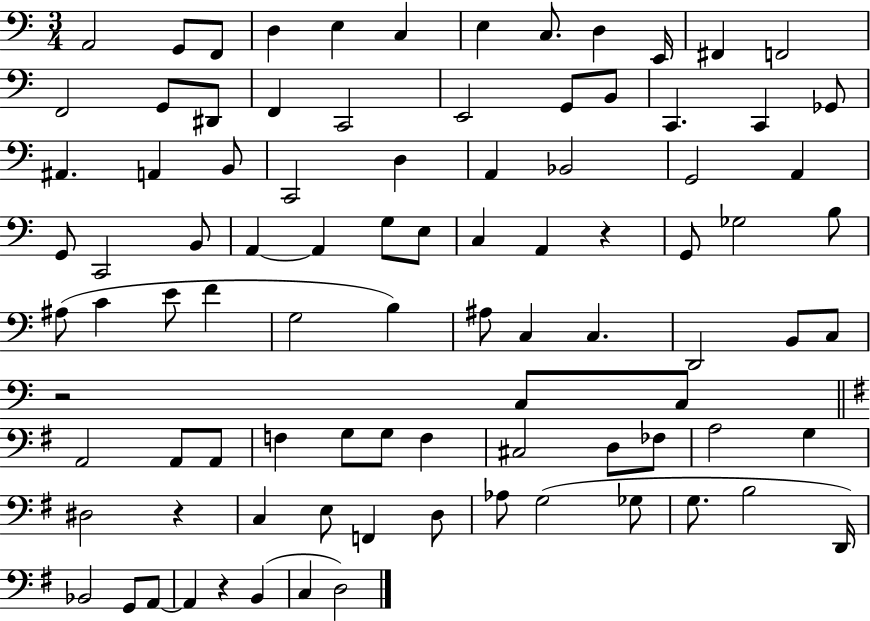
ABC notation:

X:1
T:
M:3/4
L:1/8
K:C clef=bass
A,,4 G,, F,, | D,2 E,2 C,2 | E,2 C,3/2 D,2 E,,/2 | ^F,,2 =F,,4 |
F,,4 G,, ^D,, | F,,2 C,,4 | E,,4 G,, B,, | C,,3 C,,2 _G,, |
^A,,3 =A,,2 B,, | C,,4 D,2 | A,,2 _B,,4 | G,,4 A,,2 |
G,, C,,4 B,, | A,,2- A,,2 G, E, | C,2 A,,2 z2 | G,, _G,4 B, |
(^A, C2 E F2 | G,4 B,2) | ^A, C,2 C,3 | D,,4 B,, C, |
z4 C, C, ||
K:G clef=bass
A,,4 A,, A,, | =F,2 G, G, =F,2 | ^C,4 D, _F, | A,4 G,2 |
^D,4 z2 | C,2 E, =F,,2 D, | _A, (G,4 _G, | G,3/2 B,4 D,,/2) |
_B,,4 G,, A,,- | A,,2 z2 (B,,2 | C,2 D,4) |]